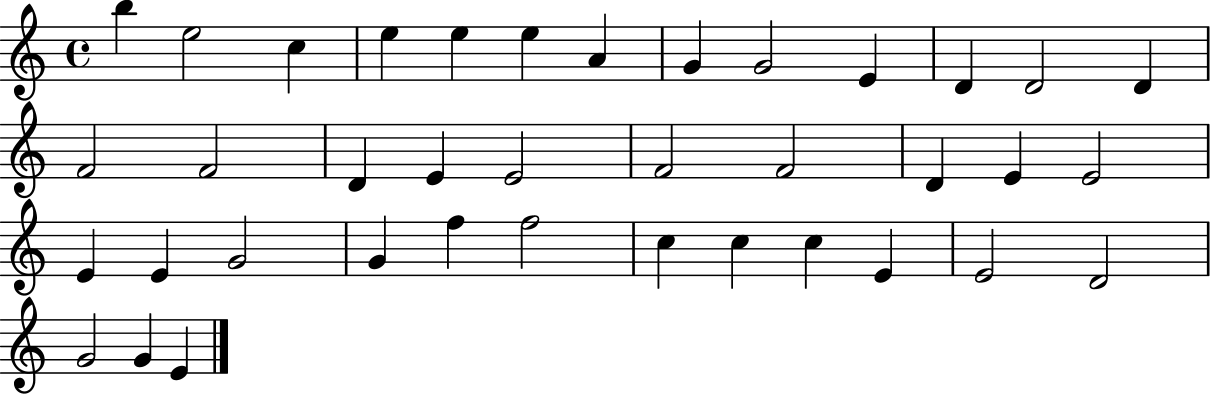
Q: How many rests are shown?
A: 0